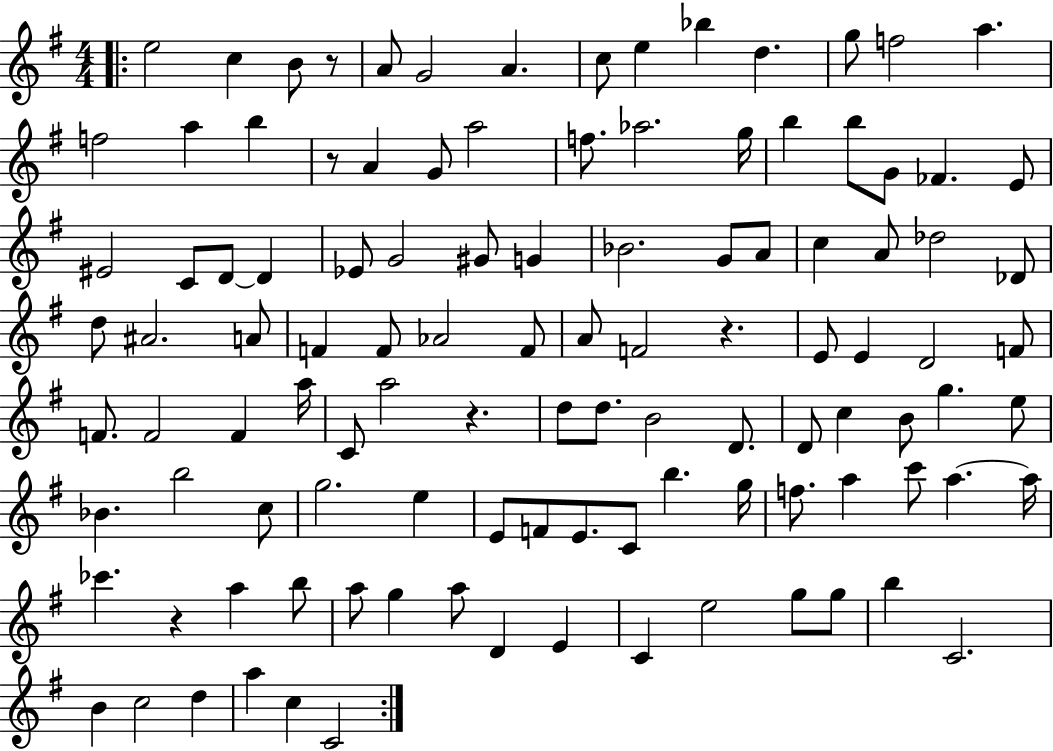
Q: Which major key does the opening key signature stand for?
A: G major